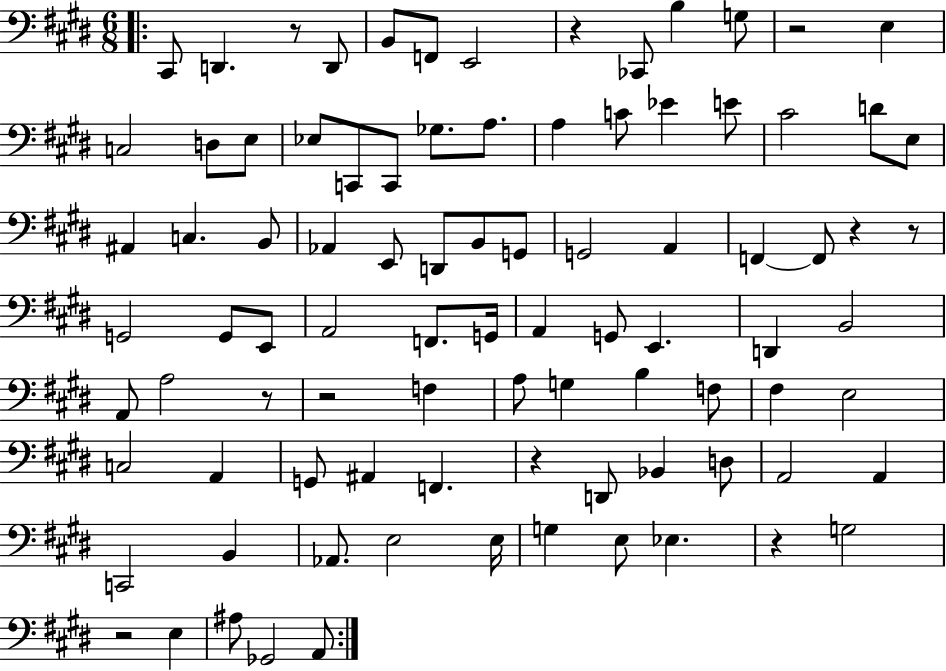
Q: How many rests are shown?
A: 10